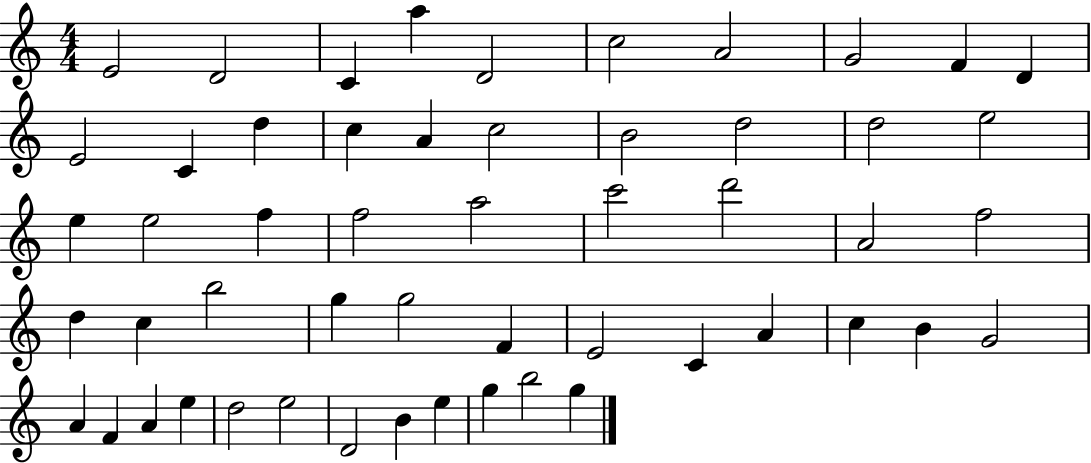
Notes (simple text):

E4/h D4/h C4/q A5/q D4/h C5/h A4/h G4/h F4/q D4/q E4/h C4/q D5/q C5/q A4/q C5/h B4/h D5/h D5/h E5/h E5/q E5/h F5/q F5/h A5/h C6/h D6/h A4/h F5/h D5/q C5/q B5/h G5/q G5/h F4/q E4/h C4/q A4/q C5/q B4/q G4/h A4/q F4/q A4/q E5/q D5/h E5/h D4/h B4/q E5/q G5/q B5/h G5/q